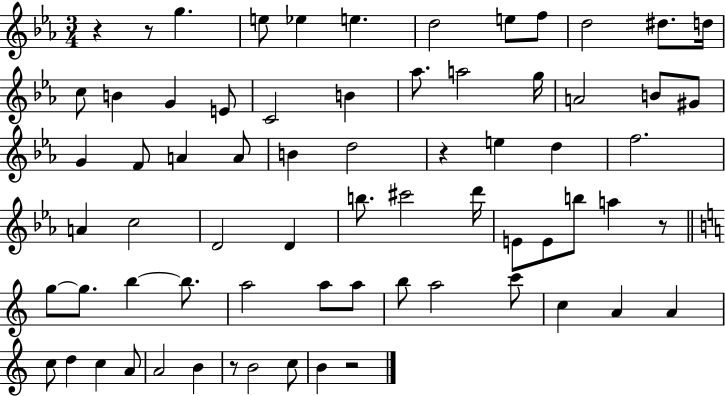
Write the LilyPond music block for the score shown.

{
  \clef treble
  \numericTimeSignature
  \time 3/4
  \key ees \major
  r4 r8 g''4. | e''8 ees''4 e''4. | d''2 e''8 f''8 | d''2 dis''8. d''16 | \break c''8 b'4 g'4 e'8 | c'2 b'4 | aes''8. a''2 g''16 | a'2 b'8 gis'8 | \break g'4 f'8 a'4 a'8 | b'4 d''2 | r4 e''4 d''4 | f''2. | \break a'4 c''2 | d'2 d'4 | b''8. cis'''2 d'''16 | e'8 e'8 b''8 a''4 r8 | \break \bar "||" \break \key c \major g''8~ g''8. b''4~ b''8. | a''2 a''8 a''8 | b''8 a''2 c'''8 | c''4 a'4 a'4 | \break c''8 d''4 c''4 a'8 | a'2 b'4 | r8 b'2 c''8 | b'4 r2 | \break \bar "|."
}